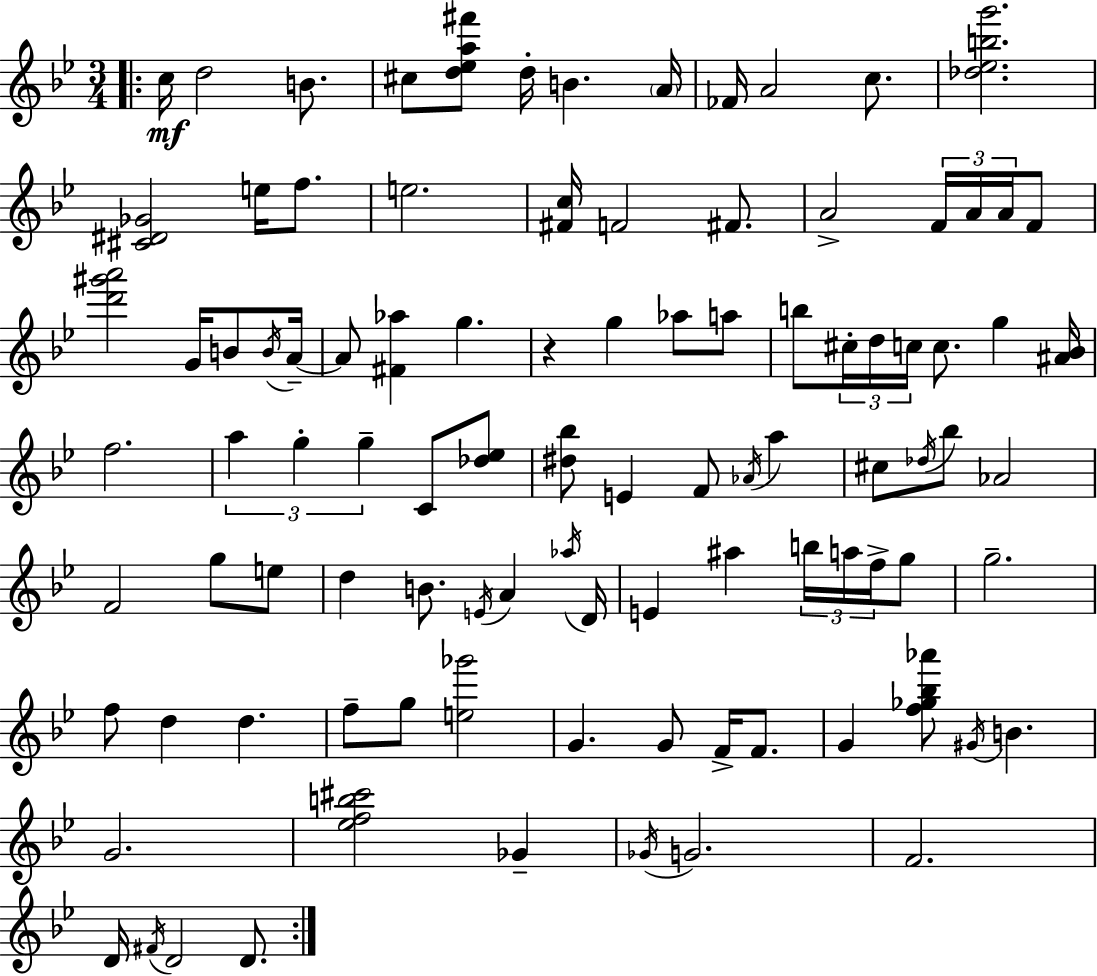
X:1
T:
M:3/4
L:1/8
K:Gm
|: !mf!c/2 d4 =B3/2 | ^c [dea^f'] .d/2 =B3 A/2 | _F/2 A4 c3/2 | [_de=bg']6 |
[^C^D_G]4 =e/2 f3/2 | =e6 | [^Fc]/2 =F4 ^F3/2 | !accent!A4 (3F/2 A/2 A/2 F |
[d'^g'a']4 =G/2 =B {/=B/2} !tenuto!A/2- | A [^F_a]2 g3 | z2 g2 _a =a | =b (3.^c/2 d/2 =c/2 =c3/2 g2 [^A_B]/2 |
f6 | (3a2 .g2 !tenuto!g2 C [_de] | [^db] =E2 F {/_A/2} =a2 | ^c {/_d/2} b _A4 |
F4 g =e | d2 =B3/2 {/=E/2} A2 {/_a/2} D/2 | =E2 ^a2 (3=b/2 =a/2 !accent!f/2 g | !tenuto!g6 |
f d2 d3 | !tenuto!f g [=e_g']4 | G3 G !accent!F/2 F3/2 | G2 [f_gb_a'] {/^G/2} =B3 |
G6 | [ef=b^c']4 !tenuto!_G2 | {/_G/2} =G6 | F6 |
D/2 {/^F/2} D4 D3/2 :|